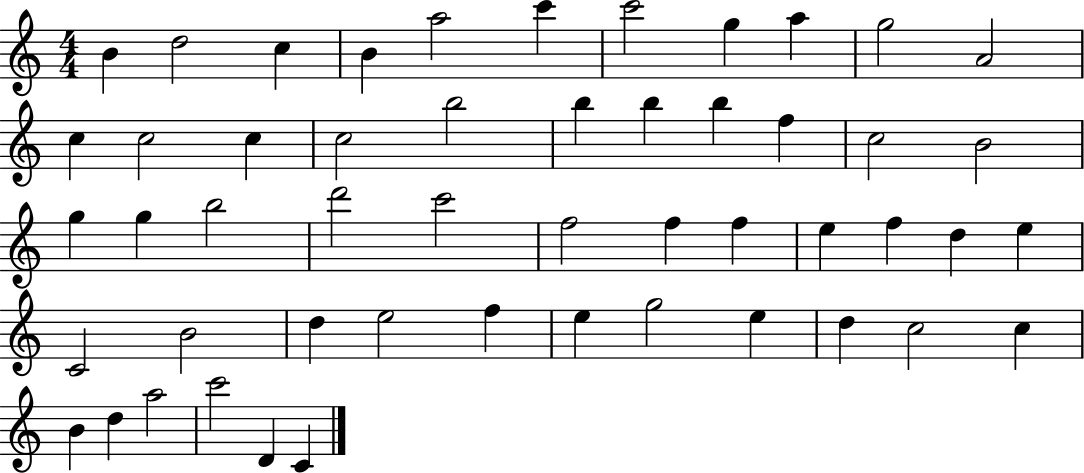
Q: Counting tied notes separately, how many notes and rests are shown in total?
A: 51